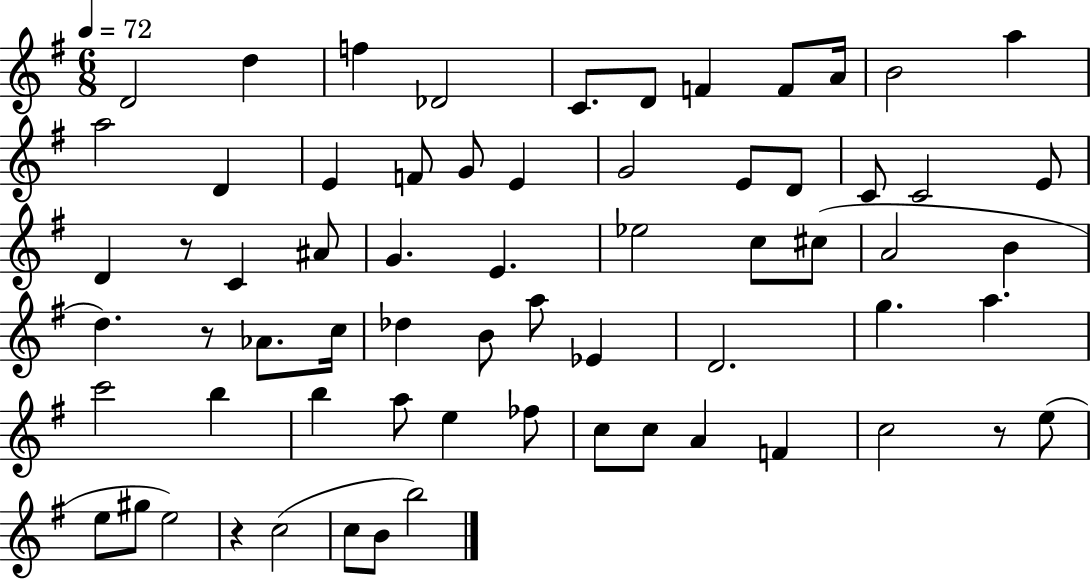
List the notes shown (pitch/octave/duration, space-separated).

D4/h D5/q F5/q Db4/h C4/e. D4/e F4/q F4/e A4/s B4/h A5/q A5/h D4/q E4/q F4/e G4/e E4/q G4/h E4/e D4/e C4/e C4/h E4/e D4/q R/e C4/q A#4/e G4/q. E4/q. Eb5/h C5/e C#5/e A4/h B4/q D5/q. R/e Ab4/e. C5/s Db5/q B4/e A5/e Eb4/q D4/h. G5/q. A5/q. C6/h B5/q B5/q A5/e E5/q Fb5/e C5/e C5/e A4/q F4/q C5/h R/e E5/e E5/e G#5/e E5/h R/q C5/h C5/e B4/e B5/h